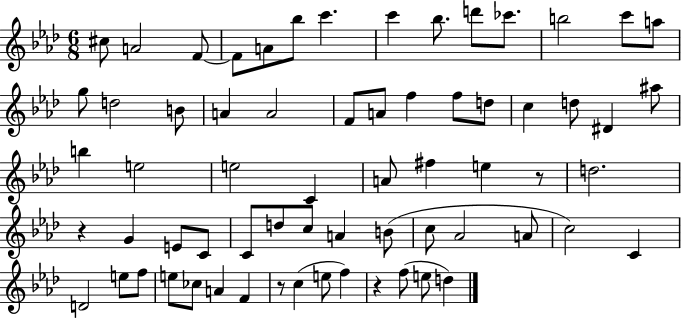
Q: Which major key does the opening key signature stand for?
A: Ab major